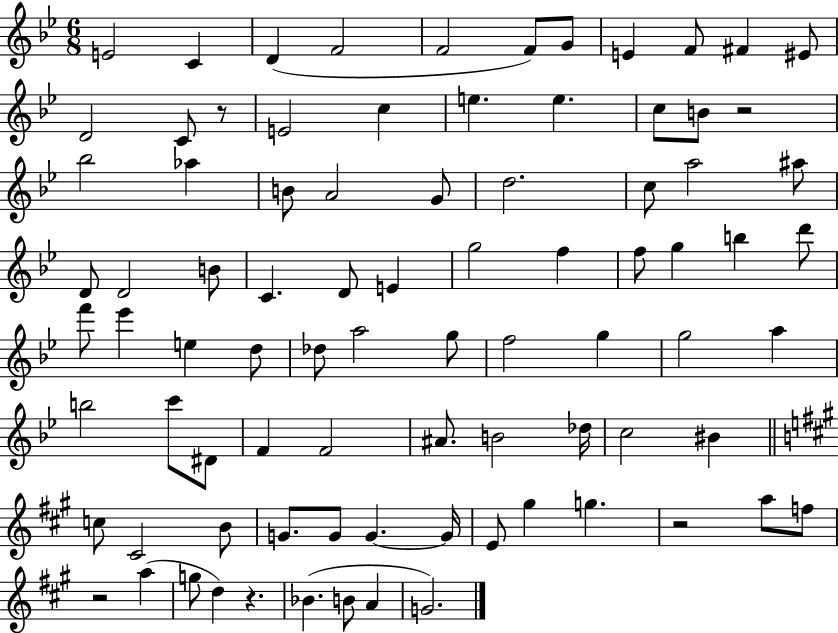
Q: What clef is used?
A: treble